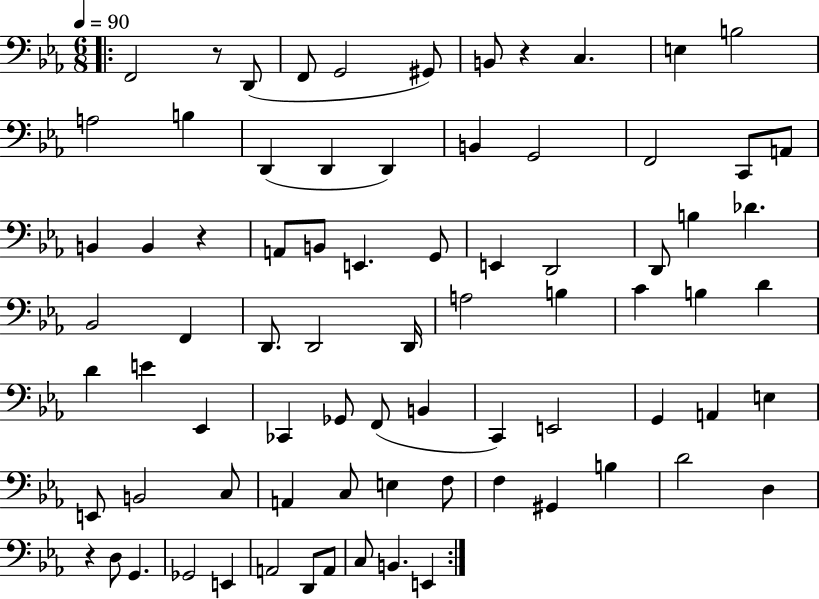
F2/h R/e D2/e F2/e G2/h G#2/e B2/e R/q C3/q. E3/q B3/h A3/h B3/q D2/q D2/q D2/q B2/q G2/h F2/h C2/e A2/e B2/q B2/q R/q A2/e B2/e E2/q. G2/e E2/q D2/h D2/e B3/q Db4/q. Bb2/h F2/q D2/e. D2/h D2/s A3/h B3/q C4/q B3/q D4/q D4/q E4/q Eb2/q Cb2/q Gb2/e F2/e B2/q C2/q E2/h G2/q A2/q E3/q E2/e B2/h C3/e A2/q C3/e E3/q F3/e F3/q G#2/q B3/q D4/h D3/q R/q D3/e G2/q. Gb2/h E2/q A2/h D2/e A2/e C3/e B2/q. E2/q